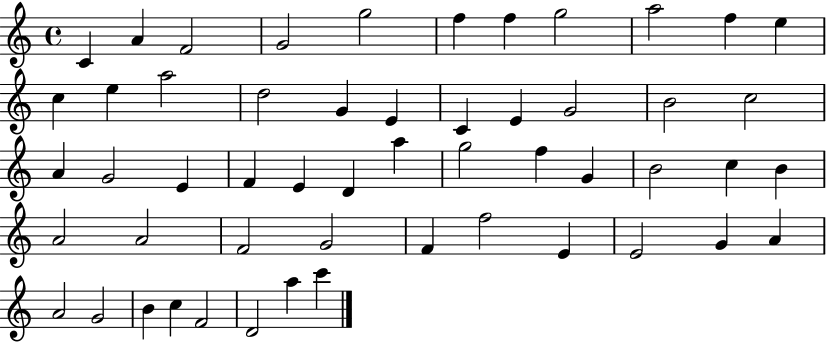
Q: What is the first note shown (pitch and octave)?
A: C4